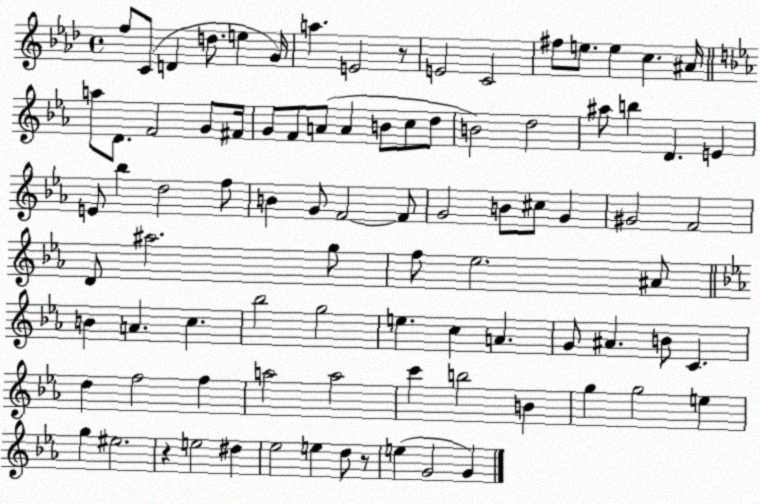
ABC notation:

X:1
T:
M:C
L:1/8
K:Ab
f (C =D2 =d3/2 =e2 G/2) | =a3 =E4 z | =E4 C4 | ^f =e3/2 =e2 c3 ^A/2 ||
K:Eb
=a D3/2 F4 G ^F/2 | G F (=A =A2 =B c d | =B4) d4 | ^a =b2 D3 =E2 |
=E b2 d4 f | =B2 G F4- F | G4 =B ^c G2 | ^G4 F4 |
D ^a6 g | f e6 ^A ||
K:Cm
=B2 =A3 c3 | b4 g4 | =e3 c2 =A3 | G ^A3 =B C3 |
d2 f4 f2 | =a4 =a4 | c'2 =b4 =B2 | g2 g4 =e2 |
g2 ^e6 | z2 =e4 ^d2 | e4 =e2 d z | (=e2 G4 G2) |]